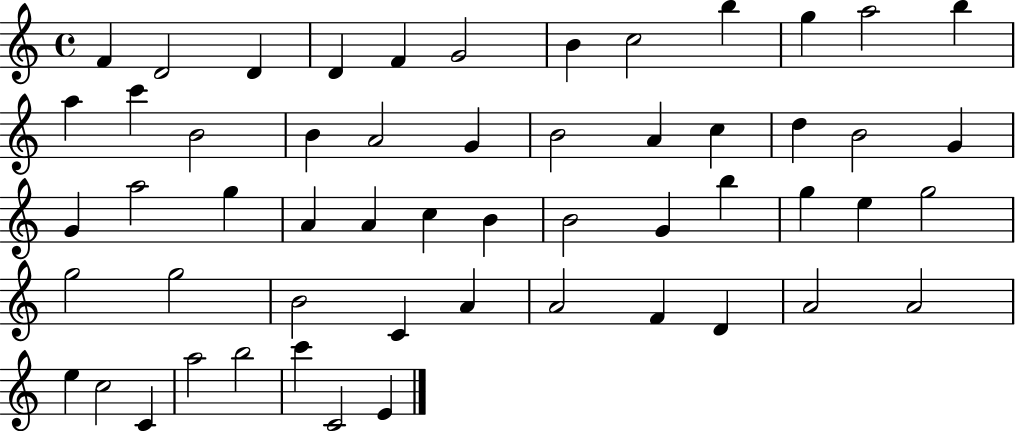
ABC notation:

X:1
T:
M:C
L:1/8
K:C
F2 D4 D2 | D2 F2 G4 | B2 c4 b2 | g2 a4 b2 |
a2 c'2 B4 | B2 A4 G2 | B4 A2 c2 | d2 B4 G2 |
G2 a4 g2 | A2 A2 c2 B2 | B4 G2 b2 | g2 e2 g4 |
g4 g4 | B4 C2 A2 | A4 F2 D2 | A4 A4 |
e2 c4 C2 | a4 b4 | c'2 C4 E2 |]